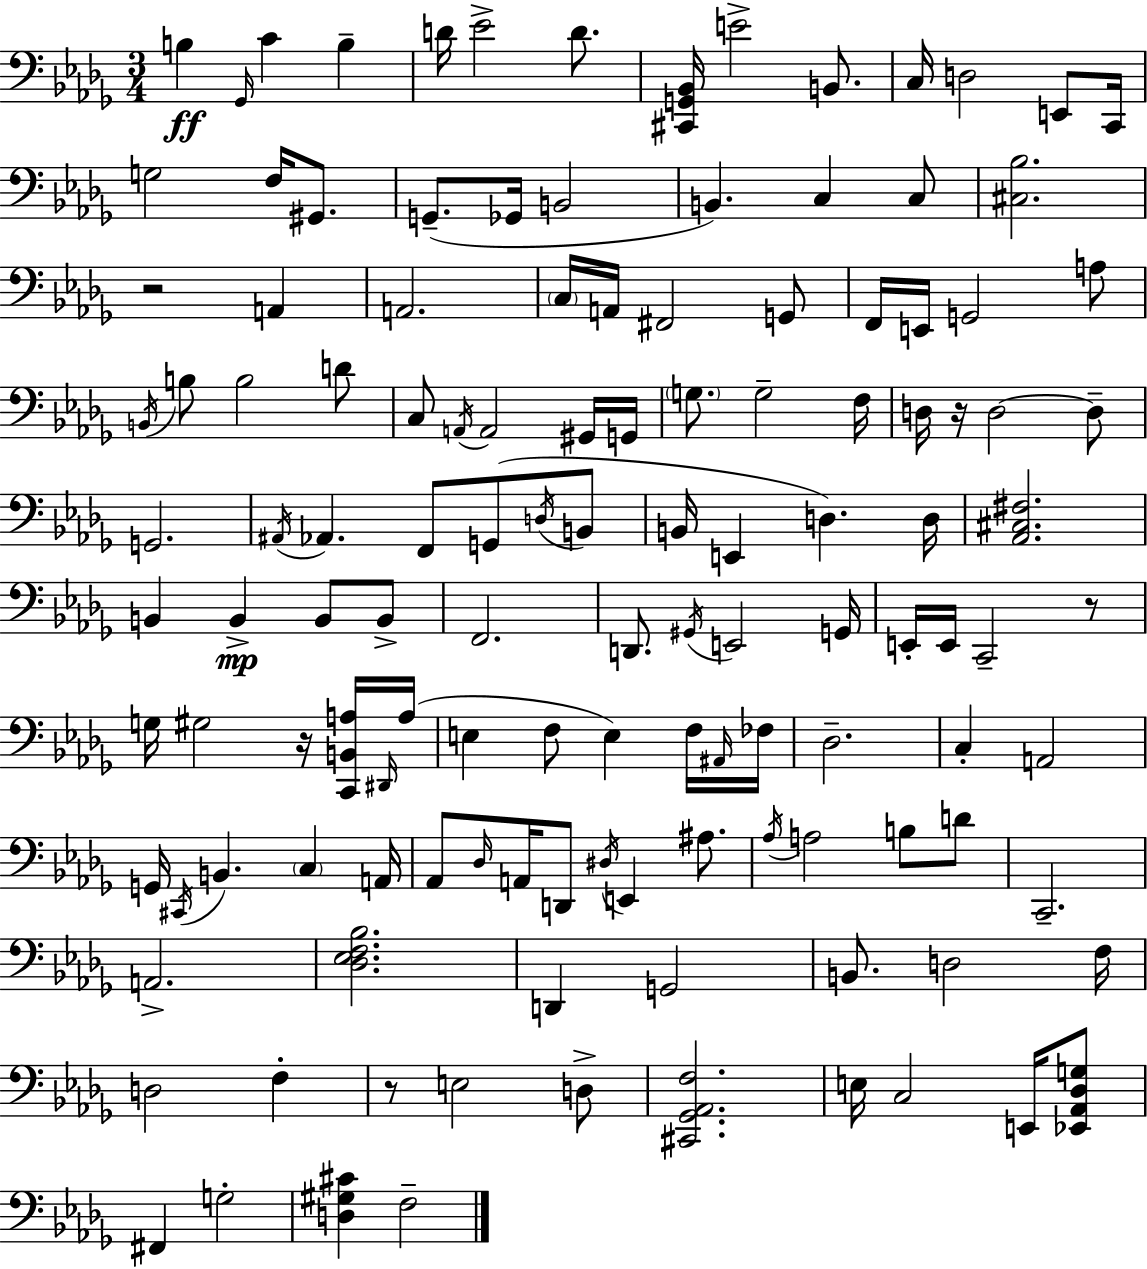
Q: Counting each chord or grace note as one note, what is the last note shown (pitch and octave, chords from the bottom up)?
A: F3